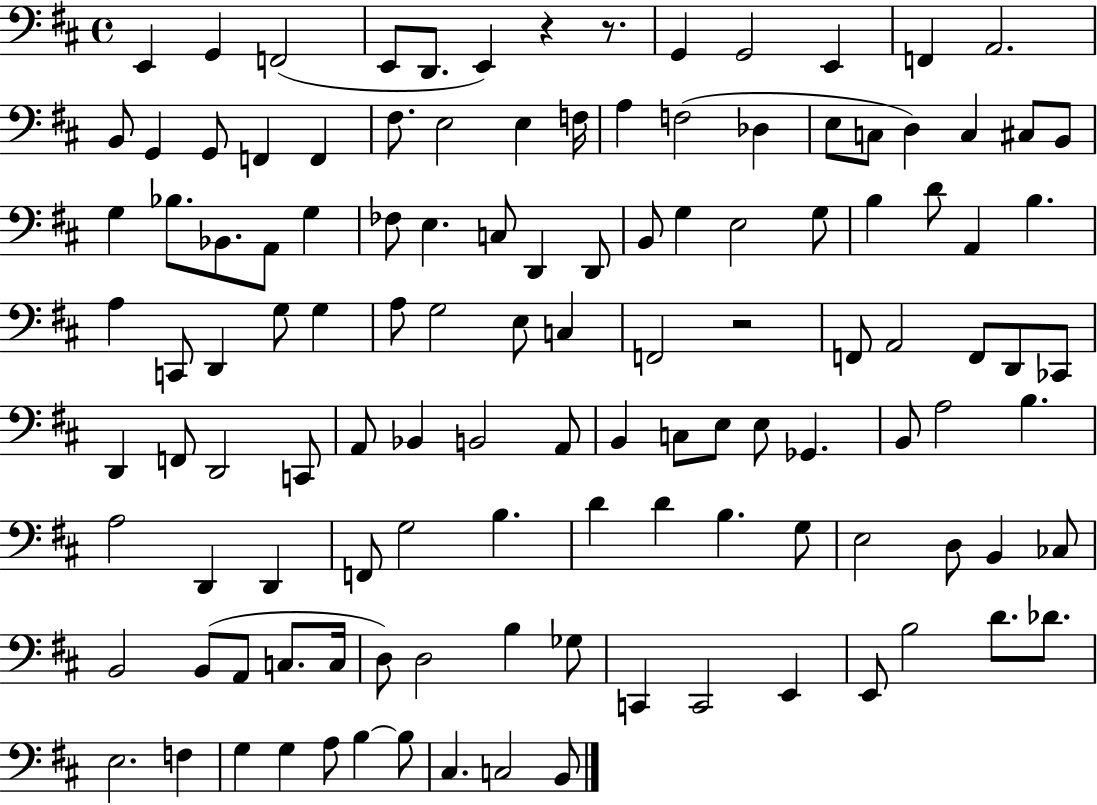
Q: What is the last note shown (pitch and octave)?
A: B2